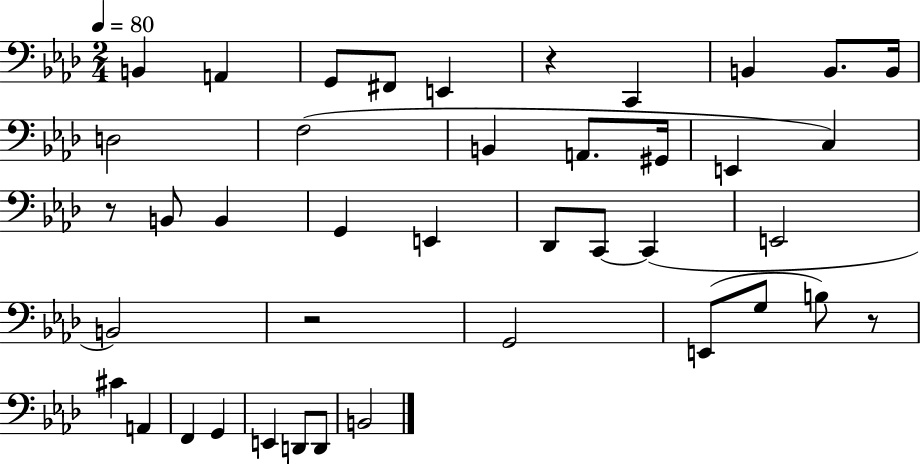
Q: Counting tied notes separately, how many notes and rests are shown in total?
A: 41